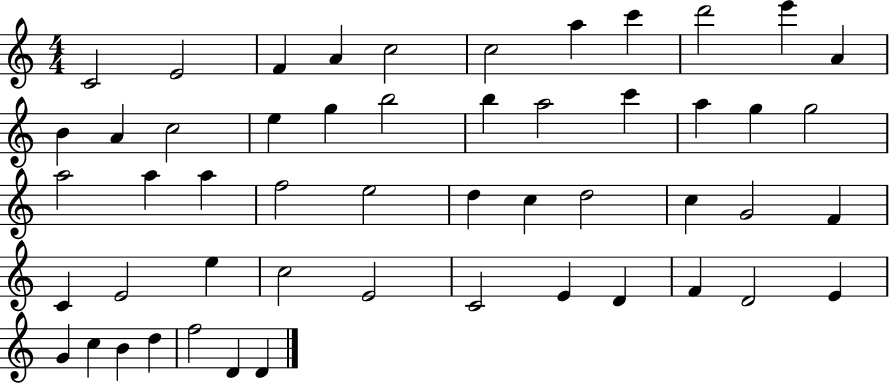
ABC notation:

X:1
T:
M:4/4
L:1/8
K:C
C4 E4 | F2 A2 c4 | c4 a2 c'2 | d'4 e'2 A2 |
B2 A2 c4 | e2 g2 b4 | b2 a4 c'2 | a2 g2 g4 |
a4 a2 a2 | f4 e4 | d2 c2 d4 | c2 G4 F2 |
C2 E4 e2 | c4 E4 | C4 E2 D2 | F2 D4 E2 |
G2 c2 B2 d2 | f4 D2 D2 |]